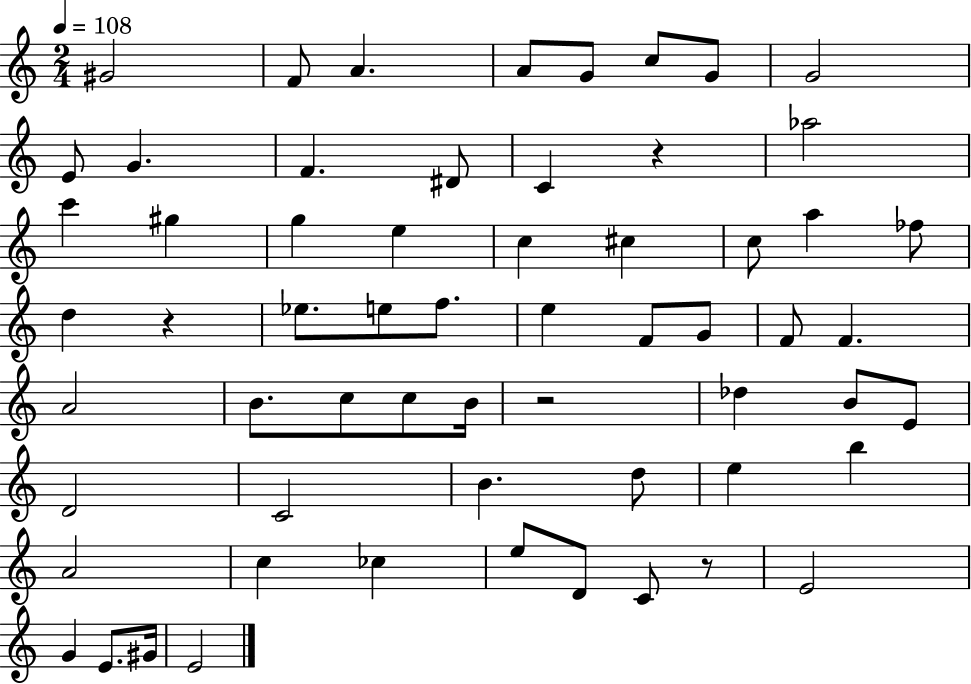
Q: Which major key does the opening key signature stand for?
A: C major